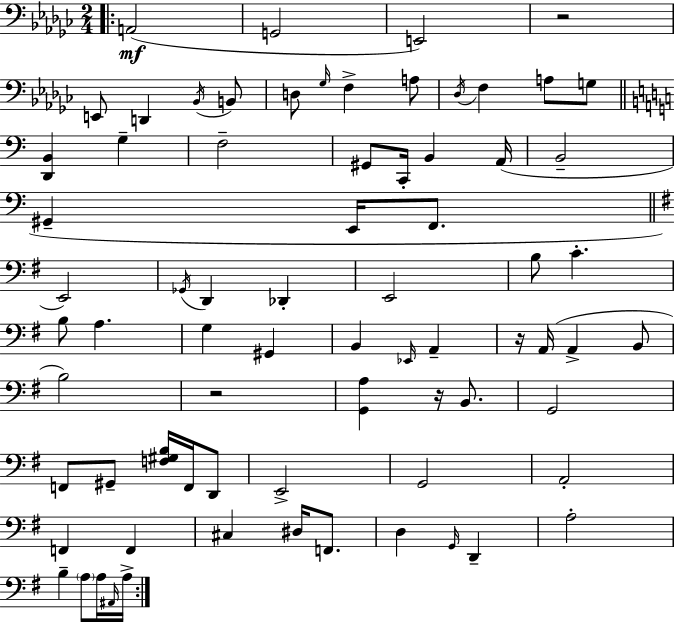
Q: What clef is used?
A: bass